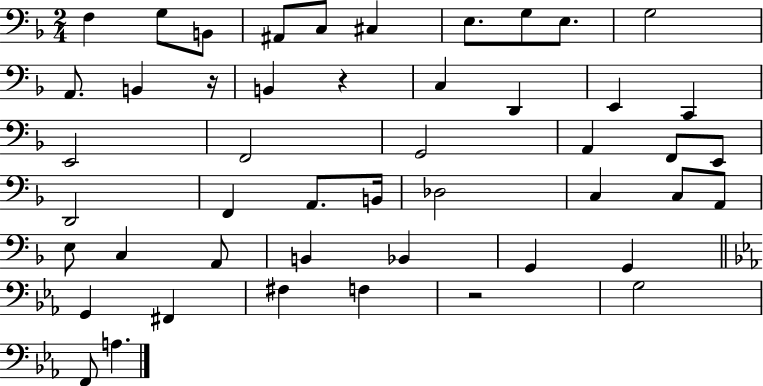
{
  \clef bass
  \numericTimeSignature
  \time 2/4
  \key f \major
  f4 g8 b,8 | ais,8 c8 cis4 | e8. g8 e8. | g2 | \break a,8. b,4 r16 | b,4 r4 | c4 d,4 | e,4 c,4 | \break e,2 | f,2 | g,2 | a,4 f,8 e,8 | \break d,2 | f,4 a,8. b,16 | des2 | c4 c8 a,8 | \break e8 c4 a,8 | b,4 bes,4 | g,4 g,4 | \bar "||" \break \key c \minor g,4 fis,4 | fis4 f4 | r2 | g2 | \break f,8 a4. | \bar "|."
}